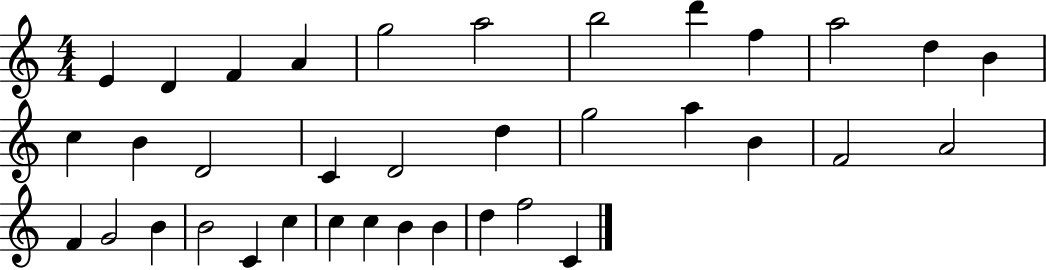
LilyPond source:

{
  \clef treble
  \numericTimeSignature
  \time 4/4
  \key c \major
  e'4 d'4 f'4 a'4 | g''2 a''2 | b''2 d'''4 f''4 | a''2 d''4 b'4 | \break c''4 b'4 d'2 | c'4 d'2 d''4 | g''2 a''4 b'4 | f'2 a'2 | \break f'4 g'2 b'4 | b'2 c'4 c''4 | c''4 c''4 b'4 b'4 | d''4 f''2 c'4 | \break \bar "|."
}